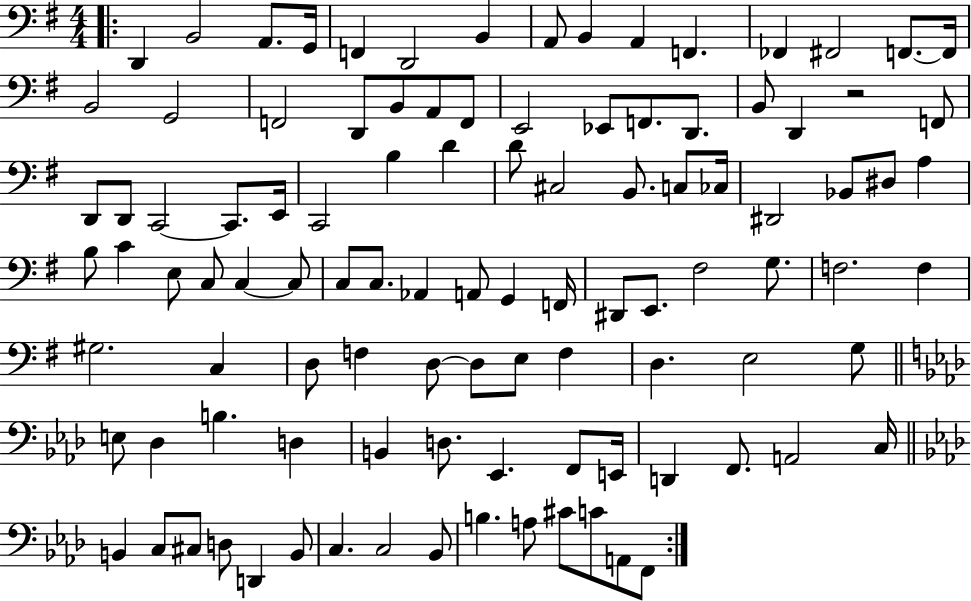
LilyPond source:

{
  \clef bass
  \numericTimeSignature
  \time 4/4
  \key g \major
  \repeat volta 2 { \bar ".|:" d,4 b,2 a,8. g,16 | f,4 d,2 b,4 | a,8 b,4 a,4 f,4. | fes,4 fis,2 f,8.~ f,16 | \break b,2 g,2 | f,2 d,8 b,8 a,8 f,8 | e,2 ees,8 f,8. d,8. | b,8 d,4 r2 f,8 | \break d,8 d,8 c,2~ c,8. e,16 | c,2 b4 d'4 | d'8 cis2 b,8. c8 ces16 | dis,2 bes,8 dis8 a4 | \break b8 c'4 e8 c8 c4~ c8 | c8 c8. aes,4 a,8 g,4 f,16 | dis,8 e,8. fis2 g8. | f2. f4 | \break gis2. c4 | d8 f4 d8~ d8 e8 f4 | d4. e2 g8 | \bar "||" \break \key f \minor e8 des4 b4. d4 | b,4 d8. ees,4. f,8 e,16 | d,4 f,8. a,2 c16 | \bar "||" \break \key aes \major b,4 c8 cis8 d8 d,4 b,8 | c4. c2 bes,8 | b4. a8 cis'8 c'8 a,8 f,8 | }
}